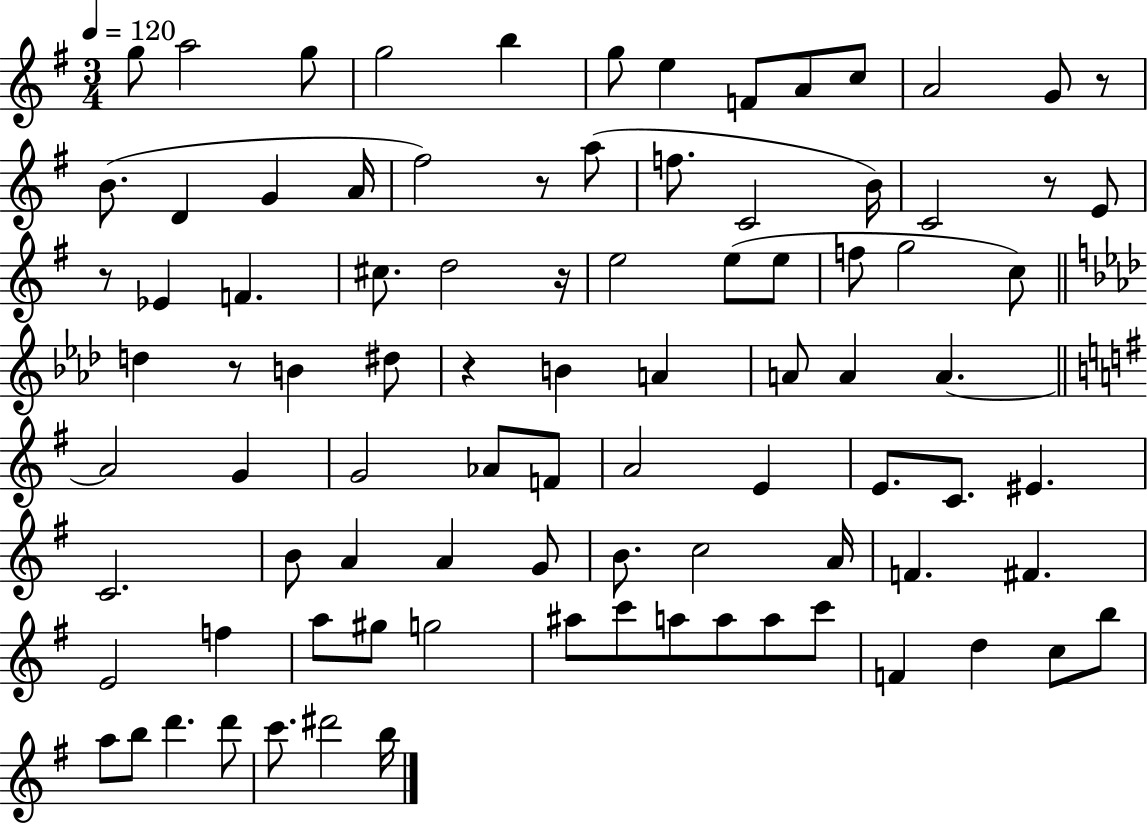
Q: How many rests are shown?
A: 7